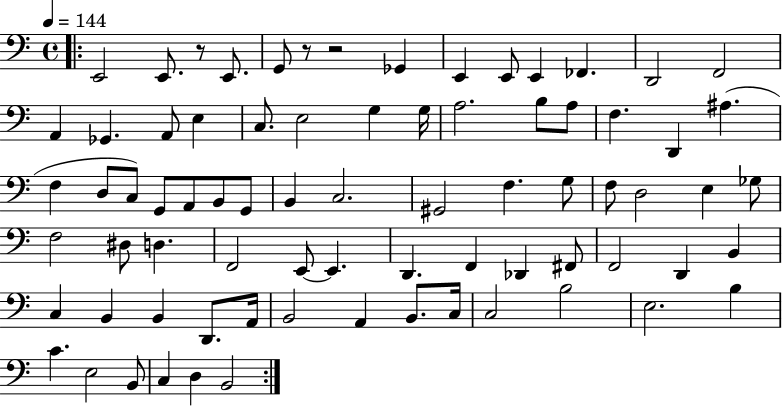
E2/h E2/e. R/e E2/e. G2/e R/e R/h Gb2/q E2/q E2/e E2/q Fb2/q. D2/h F2/h A2/q Gb2/q. A2/e E3/q C3/e. E3/h G3/q G3/s A3/h. B3/e A3/e F3/q. D2/q A#3/q. F3/q D3/e C3/e G2/e A2/e B2/e G2/e B2/q C3/h. G#2/h F3/q. G3/e F3/e D3/h E3/q Gb3/e F3/h D#3/e D3/q. F2/h E2/e E2/q. D2/q. F2/q Db2/q F#2/e F2/h D2/q B2/q C3/q B2/q B2/q D2/e. A2/s B2/h A2/q B2/e. C3/s C3/h B3/h E3/h. B3/q C4/q. E3/h B2/e C3/q D3/q B2/h